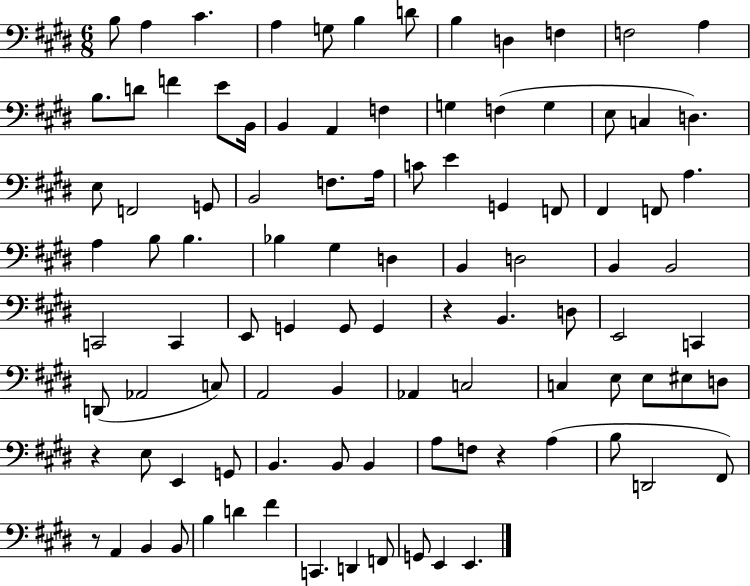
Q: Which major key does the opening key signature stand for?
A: E major